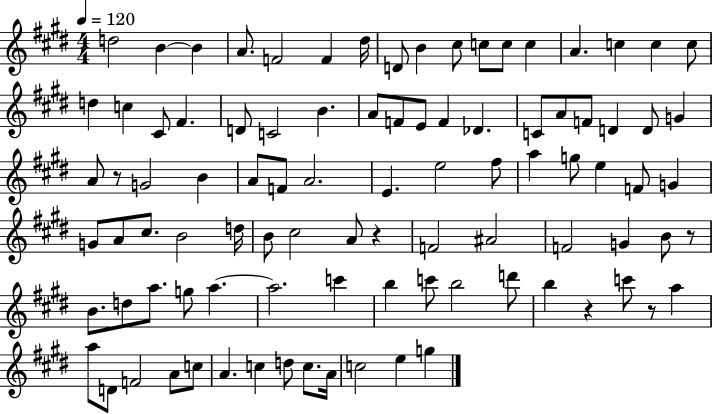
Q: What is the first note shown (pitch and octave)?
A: D5